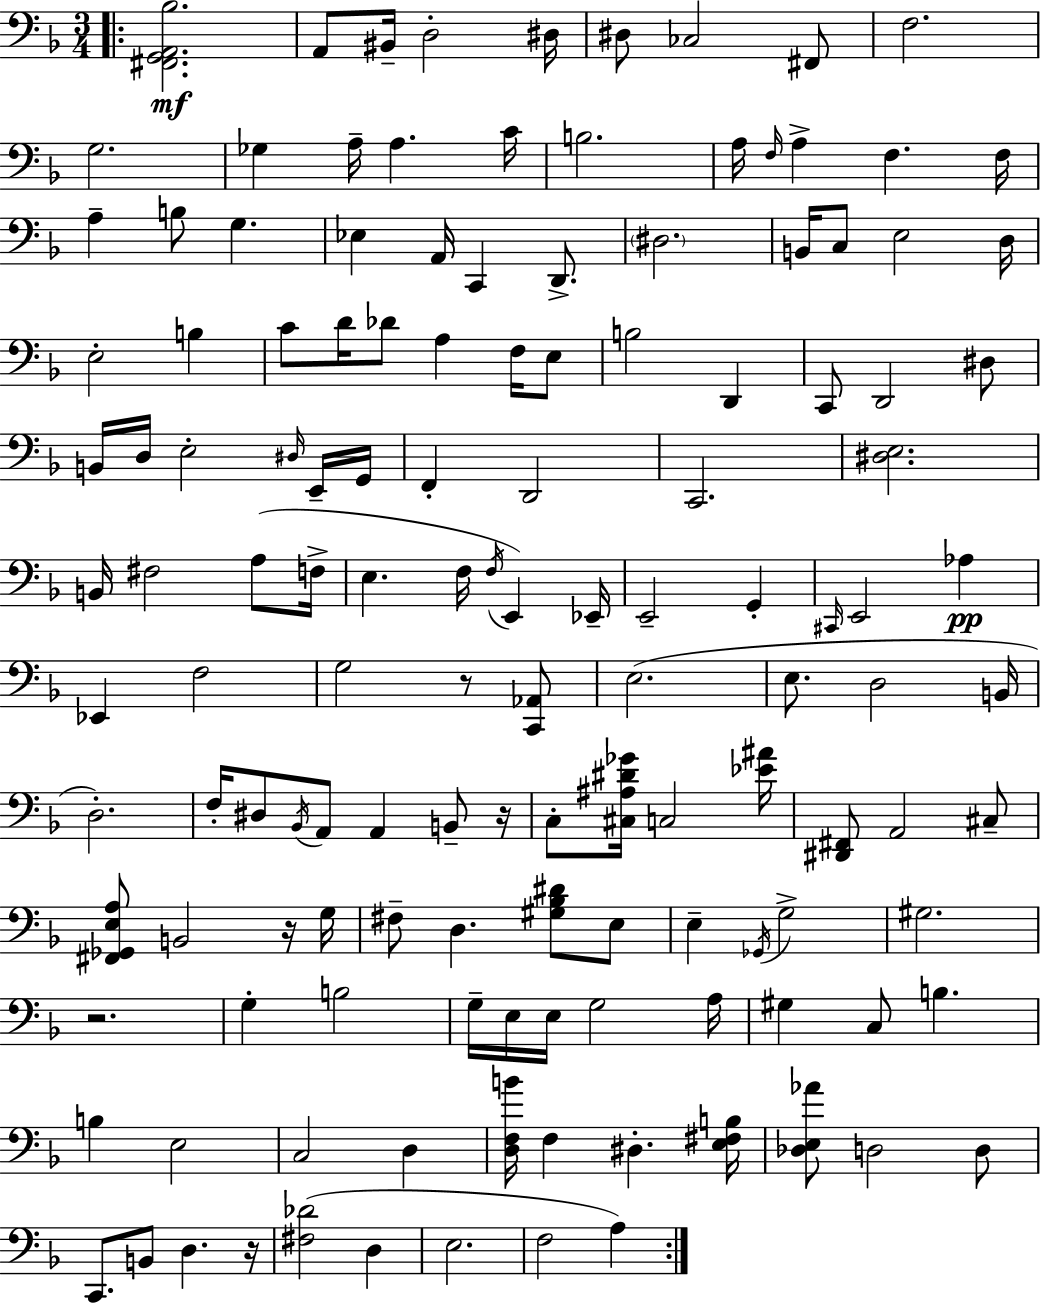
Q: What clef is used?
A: bass